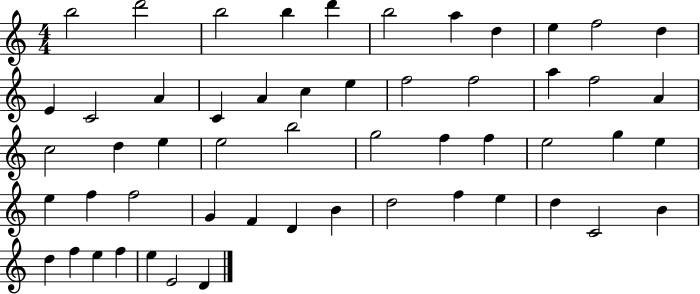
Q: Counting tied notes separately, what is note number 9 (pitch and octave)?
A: E5